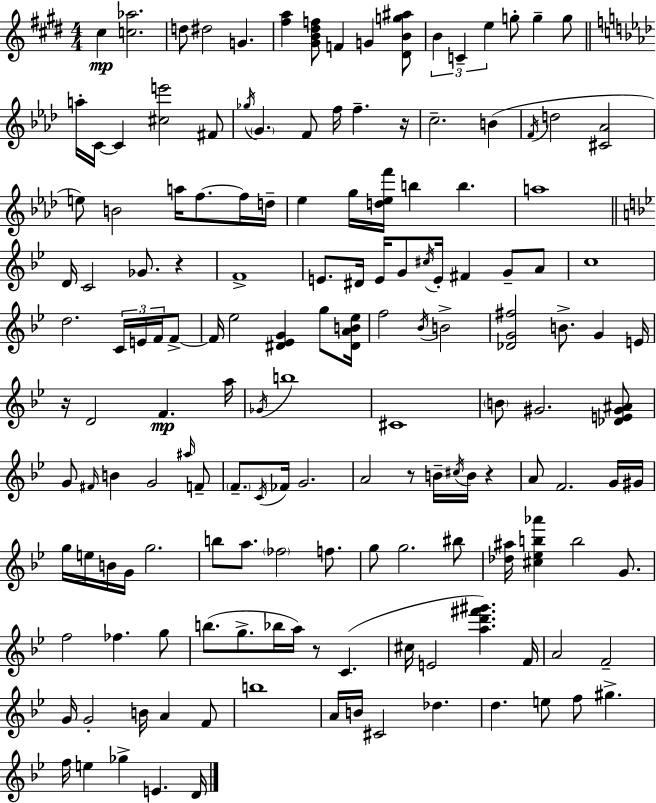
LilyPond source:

{
  \clef treble
  \numericTimeSignature
  \time 4/4
  \key e \major
  cis''4\mp <c'' aes''>2. | d''8 dis''2 g'4. | <fis'' a''>4 <gis' b' dis'' f''>8 f'4 g'4 <dis' b' g'' ais''>8 | \tuplet 3/2 { b'4 c'4-- e''4 } g''8-. g''4-- g''8 | \break \bar "||" \break \key aes \major a''16-. c'16~ c'4 <cis'' e'''>2 fis'8 | \acciaccatura { ges''16 } \parenthesize g'4. f'8 f''16 f''4.-- r16 | c''2.-- b'4( | \acciaccatura { f'16 } d''2 <cis' aes'>2 | \break e''8) b'2 a''16 f''8.~ f''16 d''16-- | ees''4 g''16 <d'' ees'' f'''>16 b''4 b''4. | a''1 | \bar "||" \break \key bes \major d'16 c'2 ges'8. r4 | f'1-> | e'8. dis'16 e'16 g'8 \acciaccatura { cis''16 } e'16-. fis'4 g'8-- a'8 | c''1 | \break d''2. \tuplet 3/2 { c'16 e'16 f'16 } f'8->~ | f'16 ees''2 <dis' ees' g'>4 g''8 <dis' a' b' ees''>16 | f''2 \acciaccatura { bes'16 } b'2-> | <des' g' fis''>2 b'8.-> g'4 e'16 | \break r16 d'2 f'4.\mp a''16 | \acciaccatura { ges'16 } b''1 | cis'1 | \parenthesize b'8 gis'2. <des' e' gis' ais'>8 | \break g'8 \grace { fis'16 } b'4 g'2 \grace { ais''16 } f'8-- | \parenthesize f'8.-- \acciaccatura { c'16 } fes'16 g'2. | a'2 r8 b'16-- \acciaccatura { cis''16 } b'16 r4 | a'8 f'2. g'16 gis'16 | \break g''16 e''16 b'16 g'16 g''2. | b''8 a''8. \parenthesize fes''2 f''8. | g''8 g''2. bis''8 | <des'' ais''>16 <cis'' ees'' b'' aes'''>4 b''2 g'8. | \break f''2 fes''4. g''8 | b''8.( g''8.-> bes''16 a''16) r8 c'4.( | cis''16 e'2 <a'' d''' fis''' gis'''>4.) f'16 | a'2 f'2-- | \break g'16 g'2-. b'16 a'4 f'8 | b''1 | a'16 b'16 cis'2 des''4. | d''4. e''8 f''8 gis''4.-> | \break f''16 e''4 ges''4-> e'4. d'16 | \bar "|."
}